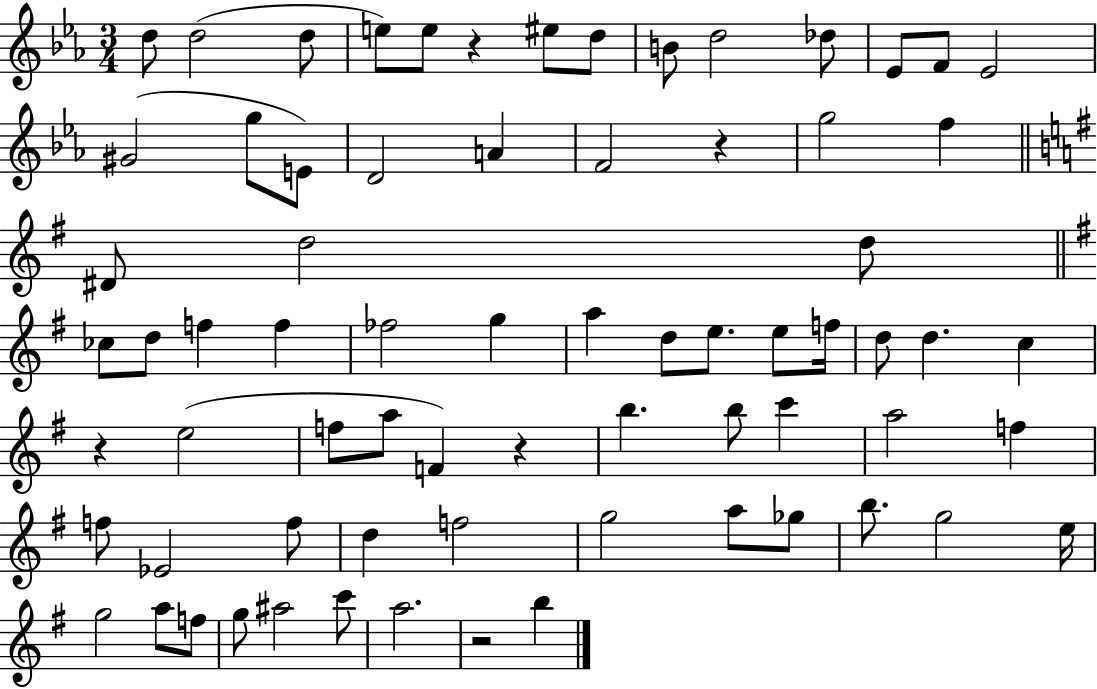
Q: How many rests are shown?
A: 5